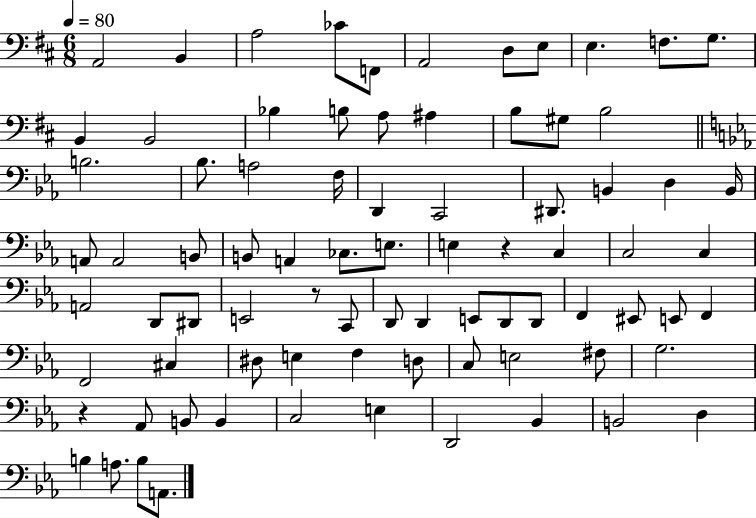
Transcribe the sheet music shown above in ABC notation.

X:1
T:
M:6/8
L:1/8
Q:1/4=80
K:D clef=bass
A,,4 B,,2 | A,4 _C =F,, | A,,4 D, E, | E,3 =F,3/2 G,3/2 |
B,,2 B,,4 | _B,2 =B, A, ^A,2 | B, ^G, B,4 ||
K:Cm clef=bass
=B,6 | B,3/2 =A,4 F,/2 | D,,2 C,,4 | ^D,,3/2 =B,,2 =D,2 =B,,/2 |
=A,, =A,,4 =B,, | =B,, =A,,2 _C,3/2 =E,3/2 | =E,2 z2 C,2 | C,4 C,2 |
=A,,4 D,, ^D,, | =E,,4 z C,, | D,, D,,2 =E,, D,, D,, | F,,2 ^E,, =E,, F,,2 |
F,,4 ^C,2 | ^D, =E,2 F,2 =D, | C, =E,4 ^F, | G,6 |
z2 A,, =B,, =B,,2 | C,4 =E,2 | D,,4 B,,2 | =B,,4 D,2 |
=B,2 =A,3/2 =B, =A,,3/2 |]